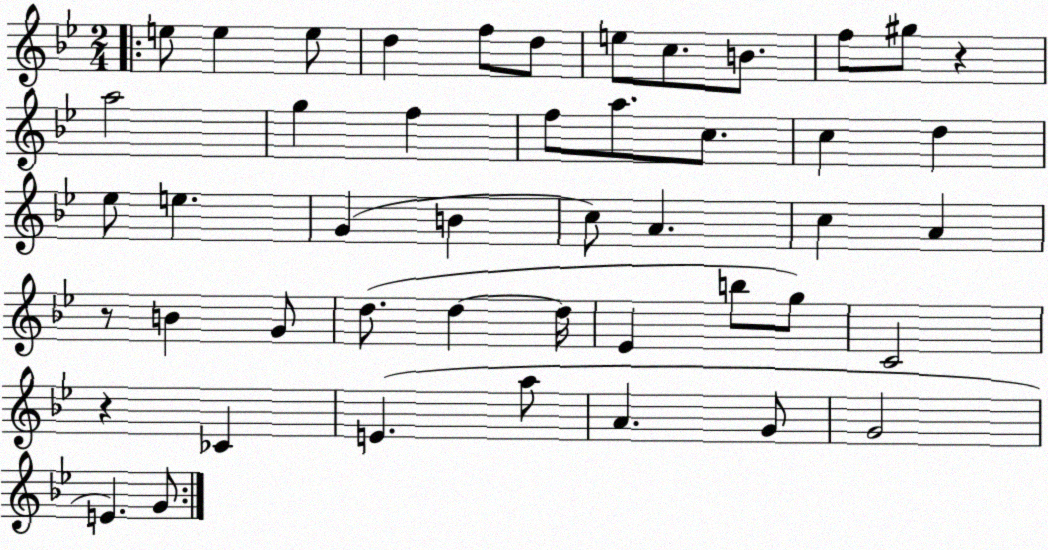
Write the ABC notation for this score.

X:1
T:
M:2/4
L:1/8
K:Bb
|: =e =e2 =e | d2 f d | =e c3/2 =B3/2 | f ^g z2 |
a4 | g2 f2 | f a3/2 c3/2 | c2 d2 |
e =e3 | (G2 =B2 | c) A3 | c2 A2 |
z =B2 G | (d3/2 d2- d/2 | E2 =b g) | C4 |
z2 _C2 | (=E3 a | A3 G | G4 |
=E3) G :|